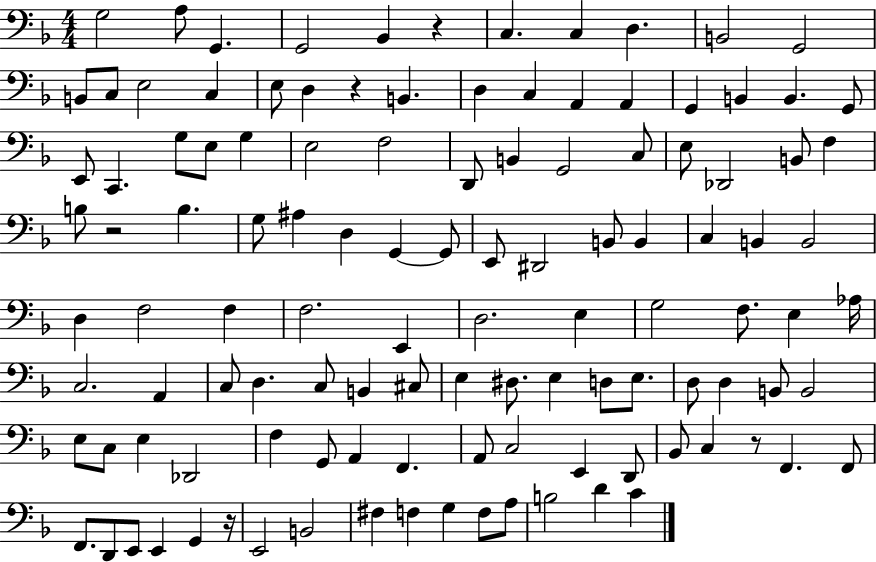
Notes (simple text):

G3/h A3/e G2/q. G2/h Bb2/q R/q C3/q. C3/q D3/q. B2/h G2/h B2/e C3/e E3/h C3/q E3/e D3/q R/q B2/q. D3/q C3/q A2/q A2/q G2/q B2/q B2/q. G2/e E2/e C2/q. G3/e E3/e G3/q E3/h F3/h D2/e B2/q G2/h C3/e E3/e Db2/h B2/e F3/q B3/e R/h B3/q. G3/e A#3/q D3/q G2/q G2/e E2/e D#2/h B2/e B2/q C3/q B2/q B2/h D3/q F3/h F3/q F3/h. E2/q D3/h. E3/q G3/h F3/e. E3/q Ab3/s C3/h. A2/q C3/e D3/q. C3/e B2/q C#3/e E3/q D#3/e. E3/q D3/e E3/e. D3/e D3/q B2/e B2/h E3/e C3/e E3/q Db2/h F3/q G2/e A2/q F2/q. A2/e C3/h E2/q D2/e Bb2/e C3/q R/e F2/q. F2/e F2/e. D2/e E2/e E2/q G2/q R/s E2/h B2/h F#3/q F3/q G3/q F3/e A3/e B3/h D4/q C4/q